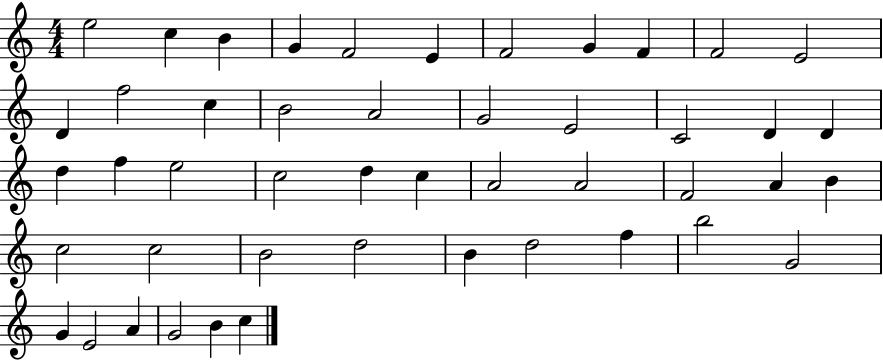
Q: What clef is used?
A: treble